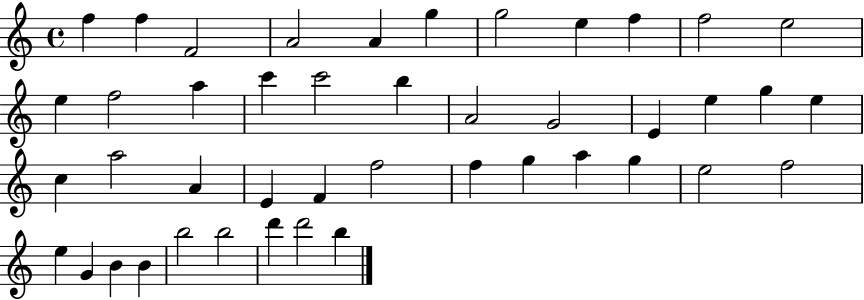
{
  \clef treble
  \time 4/4
  \defaultTimeSignature
  \key c \major
  f''4 f''4 f'2 | a'2 a'4 g''4 | g''2 e''4 f''4 | f''2 e''2 | \break e''4 f''2 a''4 | c'''4 c'''2 b''4 | a'2 g'2 | e'4 e''4 g''4 e''4 | \break c''4 a''2 a'4 | e'4 f'4 f''2 | f''4 g''4 a''4 g''4 | e''2 f''2 | \break e''4 g'4 b'4 b'4 | b''2 b''2 | d'''4 d'''2 b''4 | \bar "|."
}